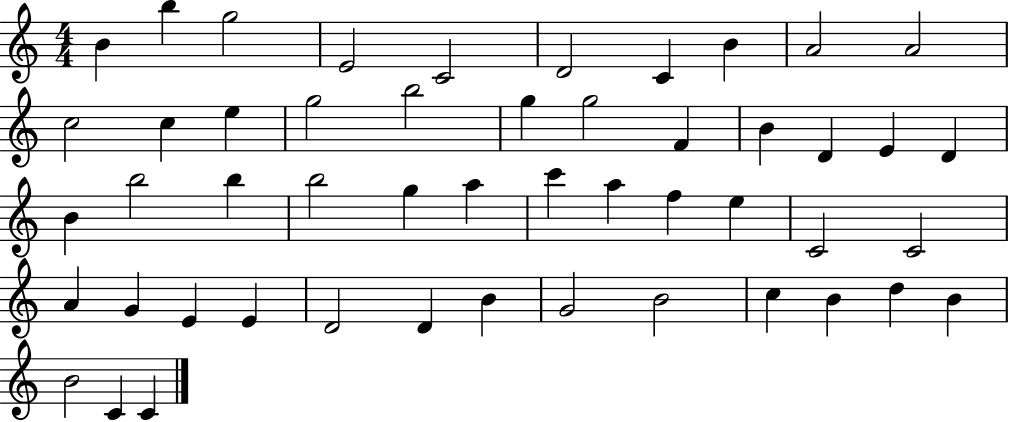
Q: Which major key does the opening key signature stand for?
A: C major